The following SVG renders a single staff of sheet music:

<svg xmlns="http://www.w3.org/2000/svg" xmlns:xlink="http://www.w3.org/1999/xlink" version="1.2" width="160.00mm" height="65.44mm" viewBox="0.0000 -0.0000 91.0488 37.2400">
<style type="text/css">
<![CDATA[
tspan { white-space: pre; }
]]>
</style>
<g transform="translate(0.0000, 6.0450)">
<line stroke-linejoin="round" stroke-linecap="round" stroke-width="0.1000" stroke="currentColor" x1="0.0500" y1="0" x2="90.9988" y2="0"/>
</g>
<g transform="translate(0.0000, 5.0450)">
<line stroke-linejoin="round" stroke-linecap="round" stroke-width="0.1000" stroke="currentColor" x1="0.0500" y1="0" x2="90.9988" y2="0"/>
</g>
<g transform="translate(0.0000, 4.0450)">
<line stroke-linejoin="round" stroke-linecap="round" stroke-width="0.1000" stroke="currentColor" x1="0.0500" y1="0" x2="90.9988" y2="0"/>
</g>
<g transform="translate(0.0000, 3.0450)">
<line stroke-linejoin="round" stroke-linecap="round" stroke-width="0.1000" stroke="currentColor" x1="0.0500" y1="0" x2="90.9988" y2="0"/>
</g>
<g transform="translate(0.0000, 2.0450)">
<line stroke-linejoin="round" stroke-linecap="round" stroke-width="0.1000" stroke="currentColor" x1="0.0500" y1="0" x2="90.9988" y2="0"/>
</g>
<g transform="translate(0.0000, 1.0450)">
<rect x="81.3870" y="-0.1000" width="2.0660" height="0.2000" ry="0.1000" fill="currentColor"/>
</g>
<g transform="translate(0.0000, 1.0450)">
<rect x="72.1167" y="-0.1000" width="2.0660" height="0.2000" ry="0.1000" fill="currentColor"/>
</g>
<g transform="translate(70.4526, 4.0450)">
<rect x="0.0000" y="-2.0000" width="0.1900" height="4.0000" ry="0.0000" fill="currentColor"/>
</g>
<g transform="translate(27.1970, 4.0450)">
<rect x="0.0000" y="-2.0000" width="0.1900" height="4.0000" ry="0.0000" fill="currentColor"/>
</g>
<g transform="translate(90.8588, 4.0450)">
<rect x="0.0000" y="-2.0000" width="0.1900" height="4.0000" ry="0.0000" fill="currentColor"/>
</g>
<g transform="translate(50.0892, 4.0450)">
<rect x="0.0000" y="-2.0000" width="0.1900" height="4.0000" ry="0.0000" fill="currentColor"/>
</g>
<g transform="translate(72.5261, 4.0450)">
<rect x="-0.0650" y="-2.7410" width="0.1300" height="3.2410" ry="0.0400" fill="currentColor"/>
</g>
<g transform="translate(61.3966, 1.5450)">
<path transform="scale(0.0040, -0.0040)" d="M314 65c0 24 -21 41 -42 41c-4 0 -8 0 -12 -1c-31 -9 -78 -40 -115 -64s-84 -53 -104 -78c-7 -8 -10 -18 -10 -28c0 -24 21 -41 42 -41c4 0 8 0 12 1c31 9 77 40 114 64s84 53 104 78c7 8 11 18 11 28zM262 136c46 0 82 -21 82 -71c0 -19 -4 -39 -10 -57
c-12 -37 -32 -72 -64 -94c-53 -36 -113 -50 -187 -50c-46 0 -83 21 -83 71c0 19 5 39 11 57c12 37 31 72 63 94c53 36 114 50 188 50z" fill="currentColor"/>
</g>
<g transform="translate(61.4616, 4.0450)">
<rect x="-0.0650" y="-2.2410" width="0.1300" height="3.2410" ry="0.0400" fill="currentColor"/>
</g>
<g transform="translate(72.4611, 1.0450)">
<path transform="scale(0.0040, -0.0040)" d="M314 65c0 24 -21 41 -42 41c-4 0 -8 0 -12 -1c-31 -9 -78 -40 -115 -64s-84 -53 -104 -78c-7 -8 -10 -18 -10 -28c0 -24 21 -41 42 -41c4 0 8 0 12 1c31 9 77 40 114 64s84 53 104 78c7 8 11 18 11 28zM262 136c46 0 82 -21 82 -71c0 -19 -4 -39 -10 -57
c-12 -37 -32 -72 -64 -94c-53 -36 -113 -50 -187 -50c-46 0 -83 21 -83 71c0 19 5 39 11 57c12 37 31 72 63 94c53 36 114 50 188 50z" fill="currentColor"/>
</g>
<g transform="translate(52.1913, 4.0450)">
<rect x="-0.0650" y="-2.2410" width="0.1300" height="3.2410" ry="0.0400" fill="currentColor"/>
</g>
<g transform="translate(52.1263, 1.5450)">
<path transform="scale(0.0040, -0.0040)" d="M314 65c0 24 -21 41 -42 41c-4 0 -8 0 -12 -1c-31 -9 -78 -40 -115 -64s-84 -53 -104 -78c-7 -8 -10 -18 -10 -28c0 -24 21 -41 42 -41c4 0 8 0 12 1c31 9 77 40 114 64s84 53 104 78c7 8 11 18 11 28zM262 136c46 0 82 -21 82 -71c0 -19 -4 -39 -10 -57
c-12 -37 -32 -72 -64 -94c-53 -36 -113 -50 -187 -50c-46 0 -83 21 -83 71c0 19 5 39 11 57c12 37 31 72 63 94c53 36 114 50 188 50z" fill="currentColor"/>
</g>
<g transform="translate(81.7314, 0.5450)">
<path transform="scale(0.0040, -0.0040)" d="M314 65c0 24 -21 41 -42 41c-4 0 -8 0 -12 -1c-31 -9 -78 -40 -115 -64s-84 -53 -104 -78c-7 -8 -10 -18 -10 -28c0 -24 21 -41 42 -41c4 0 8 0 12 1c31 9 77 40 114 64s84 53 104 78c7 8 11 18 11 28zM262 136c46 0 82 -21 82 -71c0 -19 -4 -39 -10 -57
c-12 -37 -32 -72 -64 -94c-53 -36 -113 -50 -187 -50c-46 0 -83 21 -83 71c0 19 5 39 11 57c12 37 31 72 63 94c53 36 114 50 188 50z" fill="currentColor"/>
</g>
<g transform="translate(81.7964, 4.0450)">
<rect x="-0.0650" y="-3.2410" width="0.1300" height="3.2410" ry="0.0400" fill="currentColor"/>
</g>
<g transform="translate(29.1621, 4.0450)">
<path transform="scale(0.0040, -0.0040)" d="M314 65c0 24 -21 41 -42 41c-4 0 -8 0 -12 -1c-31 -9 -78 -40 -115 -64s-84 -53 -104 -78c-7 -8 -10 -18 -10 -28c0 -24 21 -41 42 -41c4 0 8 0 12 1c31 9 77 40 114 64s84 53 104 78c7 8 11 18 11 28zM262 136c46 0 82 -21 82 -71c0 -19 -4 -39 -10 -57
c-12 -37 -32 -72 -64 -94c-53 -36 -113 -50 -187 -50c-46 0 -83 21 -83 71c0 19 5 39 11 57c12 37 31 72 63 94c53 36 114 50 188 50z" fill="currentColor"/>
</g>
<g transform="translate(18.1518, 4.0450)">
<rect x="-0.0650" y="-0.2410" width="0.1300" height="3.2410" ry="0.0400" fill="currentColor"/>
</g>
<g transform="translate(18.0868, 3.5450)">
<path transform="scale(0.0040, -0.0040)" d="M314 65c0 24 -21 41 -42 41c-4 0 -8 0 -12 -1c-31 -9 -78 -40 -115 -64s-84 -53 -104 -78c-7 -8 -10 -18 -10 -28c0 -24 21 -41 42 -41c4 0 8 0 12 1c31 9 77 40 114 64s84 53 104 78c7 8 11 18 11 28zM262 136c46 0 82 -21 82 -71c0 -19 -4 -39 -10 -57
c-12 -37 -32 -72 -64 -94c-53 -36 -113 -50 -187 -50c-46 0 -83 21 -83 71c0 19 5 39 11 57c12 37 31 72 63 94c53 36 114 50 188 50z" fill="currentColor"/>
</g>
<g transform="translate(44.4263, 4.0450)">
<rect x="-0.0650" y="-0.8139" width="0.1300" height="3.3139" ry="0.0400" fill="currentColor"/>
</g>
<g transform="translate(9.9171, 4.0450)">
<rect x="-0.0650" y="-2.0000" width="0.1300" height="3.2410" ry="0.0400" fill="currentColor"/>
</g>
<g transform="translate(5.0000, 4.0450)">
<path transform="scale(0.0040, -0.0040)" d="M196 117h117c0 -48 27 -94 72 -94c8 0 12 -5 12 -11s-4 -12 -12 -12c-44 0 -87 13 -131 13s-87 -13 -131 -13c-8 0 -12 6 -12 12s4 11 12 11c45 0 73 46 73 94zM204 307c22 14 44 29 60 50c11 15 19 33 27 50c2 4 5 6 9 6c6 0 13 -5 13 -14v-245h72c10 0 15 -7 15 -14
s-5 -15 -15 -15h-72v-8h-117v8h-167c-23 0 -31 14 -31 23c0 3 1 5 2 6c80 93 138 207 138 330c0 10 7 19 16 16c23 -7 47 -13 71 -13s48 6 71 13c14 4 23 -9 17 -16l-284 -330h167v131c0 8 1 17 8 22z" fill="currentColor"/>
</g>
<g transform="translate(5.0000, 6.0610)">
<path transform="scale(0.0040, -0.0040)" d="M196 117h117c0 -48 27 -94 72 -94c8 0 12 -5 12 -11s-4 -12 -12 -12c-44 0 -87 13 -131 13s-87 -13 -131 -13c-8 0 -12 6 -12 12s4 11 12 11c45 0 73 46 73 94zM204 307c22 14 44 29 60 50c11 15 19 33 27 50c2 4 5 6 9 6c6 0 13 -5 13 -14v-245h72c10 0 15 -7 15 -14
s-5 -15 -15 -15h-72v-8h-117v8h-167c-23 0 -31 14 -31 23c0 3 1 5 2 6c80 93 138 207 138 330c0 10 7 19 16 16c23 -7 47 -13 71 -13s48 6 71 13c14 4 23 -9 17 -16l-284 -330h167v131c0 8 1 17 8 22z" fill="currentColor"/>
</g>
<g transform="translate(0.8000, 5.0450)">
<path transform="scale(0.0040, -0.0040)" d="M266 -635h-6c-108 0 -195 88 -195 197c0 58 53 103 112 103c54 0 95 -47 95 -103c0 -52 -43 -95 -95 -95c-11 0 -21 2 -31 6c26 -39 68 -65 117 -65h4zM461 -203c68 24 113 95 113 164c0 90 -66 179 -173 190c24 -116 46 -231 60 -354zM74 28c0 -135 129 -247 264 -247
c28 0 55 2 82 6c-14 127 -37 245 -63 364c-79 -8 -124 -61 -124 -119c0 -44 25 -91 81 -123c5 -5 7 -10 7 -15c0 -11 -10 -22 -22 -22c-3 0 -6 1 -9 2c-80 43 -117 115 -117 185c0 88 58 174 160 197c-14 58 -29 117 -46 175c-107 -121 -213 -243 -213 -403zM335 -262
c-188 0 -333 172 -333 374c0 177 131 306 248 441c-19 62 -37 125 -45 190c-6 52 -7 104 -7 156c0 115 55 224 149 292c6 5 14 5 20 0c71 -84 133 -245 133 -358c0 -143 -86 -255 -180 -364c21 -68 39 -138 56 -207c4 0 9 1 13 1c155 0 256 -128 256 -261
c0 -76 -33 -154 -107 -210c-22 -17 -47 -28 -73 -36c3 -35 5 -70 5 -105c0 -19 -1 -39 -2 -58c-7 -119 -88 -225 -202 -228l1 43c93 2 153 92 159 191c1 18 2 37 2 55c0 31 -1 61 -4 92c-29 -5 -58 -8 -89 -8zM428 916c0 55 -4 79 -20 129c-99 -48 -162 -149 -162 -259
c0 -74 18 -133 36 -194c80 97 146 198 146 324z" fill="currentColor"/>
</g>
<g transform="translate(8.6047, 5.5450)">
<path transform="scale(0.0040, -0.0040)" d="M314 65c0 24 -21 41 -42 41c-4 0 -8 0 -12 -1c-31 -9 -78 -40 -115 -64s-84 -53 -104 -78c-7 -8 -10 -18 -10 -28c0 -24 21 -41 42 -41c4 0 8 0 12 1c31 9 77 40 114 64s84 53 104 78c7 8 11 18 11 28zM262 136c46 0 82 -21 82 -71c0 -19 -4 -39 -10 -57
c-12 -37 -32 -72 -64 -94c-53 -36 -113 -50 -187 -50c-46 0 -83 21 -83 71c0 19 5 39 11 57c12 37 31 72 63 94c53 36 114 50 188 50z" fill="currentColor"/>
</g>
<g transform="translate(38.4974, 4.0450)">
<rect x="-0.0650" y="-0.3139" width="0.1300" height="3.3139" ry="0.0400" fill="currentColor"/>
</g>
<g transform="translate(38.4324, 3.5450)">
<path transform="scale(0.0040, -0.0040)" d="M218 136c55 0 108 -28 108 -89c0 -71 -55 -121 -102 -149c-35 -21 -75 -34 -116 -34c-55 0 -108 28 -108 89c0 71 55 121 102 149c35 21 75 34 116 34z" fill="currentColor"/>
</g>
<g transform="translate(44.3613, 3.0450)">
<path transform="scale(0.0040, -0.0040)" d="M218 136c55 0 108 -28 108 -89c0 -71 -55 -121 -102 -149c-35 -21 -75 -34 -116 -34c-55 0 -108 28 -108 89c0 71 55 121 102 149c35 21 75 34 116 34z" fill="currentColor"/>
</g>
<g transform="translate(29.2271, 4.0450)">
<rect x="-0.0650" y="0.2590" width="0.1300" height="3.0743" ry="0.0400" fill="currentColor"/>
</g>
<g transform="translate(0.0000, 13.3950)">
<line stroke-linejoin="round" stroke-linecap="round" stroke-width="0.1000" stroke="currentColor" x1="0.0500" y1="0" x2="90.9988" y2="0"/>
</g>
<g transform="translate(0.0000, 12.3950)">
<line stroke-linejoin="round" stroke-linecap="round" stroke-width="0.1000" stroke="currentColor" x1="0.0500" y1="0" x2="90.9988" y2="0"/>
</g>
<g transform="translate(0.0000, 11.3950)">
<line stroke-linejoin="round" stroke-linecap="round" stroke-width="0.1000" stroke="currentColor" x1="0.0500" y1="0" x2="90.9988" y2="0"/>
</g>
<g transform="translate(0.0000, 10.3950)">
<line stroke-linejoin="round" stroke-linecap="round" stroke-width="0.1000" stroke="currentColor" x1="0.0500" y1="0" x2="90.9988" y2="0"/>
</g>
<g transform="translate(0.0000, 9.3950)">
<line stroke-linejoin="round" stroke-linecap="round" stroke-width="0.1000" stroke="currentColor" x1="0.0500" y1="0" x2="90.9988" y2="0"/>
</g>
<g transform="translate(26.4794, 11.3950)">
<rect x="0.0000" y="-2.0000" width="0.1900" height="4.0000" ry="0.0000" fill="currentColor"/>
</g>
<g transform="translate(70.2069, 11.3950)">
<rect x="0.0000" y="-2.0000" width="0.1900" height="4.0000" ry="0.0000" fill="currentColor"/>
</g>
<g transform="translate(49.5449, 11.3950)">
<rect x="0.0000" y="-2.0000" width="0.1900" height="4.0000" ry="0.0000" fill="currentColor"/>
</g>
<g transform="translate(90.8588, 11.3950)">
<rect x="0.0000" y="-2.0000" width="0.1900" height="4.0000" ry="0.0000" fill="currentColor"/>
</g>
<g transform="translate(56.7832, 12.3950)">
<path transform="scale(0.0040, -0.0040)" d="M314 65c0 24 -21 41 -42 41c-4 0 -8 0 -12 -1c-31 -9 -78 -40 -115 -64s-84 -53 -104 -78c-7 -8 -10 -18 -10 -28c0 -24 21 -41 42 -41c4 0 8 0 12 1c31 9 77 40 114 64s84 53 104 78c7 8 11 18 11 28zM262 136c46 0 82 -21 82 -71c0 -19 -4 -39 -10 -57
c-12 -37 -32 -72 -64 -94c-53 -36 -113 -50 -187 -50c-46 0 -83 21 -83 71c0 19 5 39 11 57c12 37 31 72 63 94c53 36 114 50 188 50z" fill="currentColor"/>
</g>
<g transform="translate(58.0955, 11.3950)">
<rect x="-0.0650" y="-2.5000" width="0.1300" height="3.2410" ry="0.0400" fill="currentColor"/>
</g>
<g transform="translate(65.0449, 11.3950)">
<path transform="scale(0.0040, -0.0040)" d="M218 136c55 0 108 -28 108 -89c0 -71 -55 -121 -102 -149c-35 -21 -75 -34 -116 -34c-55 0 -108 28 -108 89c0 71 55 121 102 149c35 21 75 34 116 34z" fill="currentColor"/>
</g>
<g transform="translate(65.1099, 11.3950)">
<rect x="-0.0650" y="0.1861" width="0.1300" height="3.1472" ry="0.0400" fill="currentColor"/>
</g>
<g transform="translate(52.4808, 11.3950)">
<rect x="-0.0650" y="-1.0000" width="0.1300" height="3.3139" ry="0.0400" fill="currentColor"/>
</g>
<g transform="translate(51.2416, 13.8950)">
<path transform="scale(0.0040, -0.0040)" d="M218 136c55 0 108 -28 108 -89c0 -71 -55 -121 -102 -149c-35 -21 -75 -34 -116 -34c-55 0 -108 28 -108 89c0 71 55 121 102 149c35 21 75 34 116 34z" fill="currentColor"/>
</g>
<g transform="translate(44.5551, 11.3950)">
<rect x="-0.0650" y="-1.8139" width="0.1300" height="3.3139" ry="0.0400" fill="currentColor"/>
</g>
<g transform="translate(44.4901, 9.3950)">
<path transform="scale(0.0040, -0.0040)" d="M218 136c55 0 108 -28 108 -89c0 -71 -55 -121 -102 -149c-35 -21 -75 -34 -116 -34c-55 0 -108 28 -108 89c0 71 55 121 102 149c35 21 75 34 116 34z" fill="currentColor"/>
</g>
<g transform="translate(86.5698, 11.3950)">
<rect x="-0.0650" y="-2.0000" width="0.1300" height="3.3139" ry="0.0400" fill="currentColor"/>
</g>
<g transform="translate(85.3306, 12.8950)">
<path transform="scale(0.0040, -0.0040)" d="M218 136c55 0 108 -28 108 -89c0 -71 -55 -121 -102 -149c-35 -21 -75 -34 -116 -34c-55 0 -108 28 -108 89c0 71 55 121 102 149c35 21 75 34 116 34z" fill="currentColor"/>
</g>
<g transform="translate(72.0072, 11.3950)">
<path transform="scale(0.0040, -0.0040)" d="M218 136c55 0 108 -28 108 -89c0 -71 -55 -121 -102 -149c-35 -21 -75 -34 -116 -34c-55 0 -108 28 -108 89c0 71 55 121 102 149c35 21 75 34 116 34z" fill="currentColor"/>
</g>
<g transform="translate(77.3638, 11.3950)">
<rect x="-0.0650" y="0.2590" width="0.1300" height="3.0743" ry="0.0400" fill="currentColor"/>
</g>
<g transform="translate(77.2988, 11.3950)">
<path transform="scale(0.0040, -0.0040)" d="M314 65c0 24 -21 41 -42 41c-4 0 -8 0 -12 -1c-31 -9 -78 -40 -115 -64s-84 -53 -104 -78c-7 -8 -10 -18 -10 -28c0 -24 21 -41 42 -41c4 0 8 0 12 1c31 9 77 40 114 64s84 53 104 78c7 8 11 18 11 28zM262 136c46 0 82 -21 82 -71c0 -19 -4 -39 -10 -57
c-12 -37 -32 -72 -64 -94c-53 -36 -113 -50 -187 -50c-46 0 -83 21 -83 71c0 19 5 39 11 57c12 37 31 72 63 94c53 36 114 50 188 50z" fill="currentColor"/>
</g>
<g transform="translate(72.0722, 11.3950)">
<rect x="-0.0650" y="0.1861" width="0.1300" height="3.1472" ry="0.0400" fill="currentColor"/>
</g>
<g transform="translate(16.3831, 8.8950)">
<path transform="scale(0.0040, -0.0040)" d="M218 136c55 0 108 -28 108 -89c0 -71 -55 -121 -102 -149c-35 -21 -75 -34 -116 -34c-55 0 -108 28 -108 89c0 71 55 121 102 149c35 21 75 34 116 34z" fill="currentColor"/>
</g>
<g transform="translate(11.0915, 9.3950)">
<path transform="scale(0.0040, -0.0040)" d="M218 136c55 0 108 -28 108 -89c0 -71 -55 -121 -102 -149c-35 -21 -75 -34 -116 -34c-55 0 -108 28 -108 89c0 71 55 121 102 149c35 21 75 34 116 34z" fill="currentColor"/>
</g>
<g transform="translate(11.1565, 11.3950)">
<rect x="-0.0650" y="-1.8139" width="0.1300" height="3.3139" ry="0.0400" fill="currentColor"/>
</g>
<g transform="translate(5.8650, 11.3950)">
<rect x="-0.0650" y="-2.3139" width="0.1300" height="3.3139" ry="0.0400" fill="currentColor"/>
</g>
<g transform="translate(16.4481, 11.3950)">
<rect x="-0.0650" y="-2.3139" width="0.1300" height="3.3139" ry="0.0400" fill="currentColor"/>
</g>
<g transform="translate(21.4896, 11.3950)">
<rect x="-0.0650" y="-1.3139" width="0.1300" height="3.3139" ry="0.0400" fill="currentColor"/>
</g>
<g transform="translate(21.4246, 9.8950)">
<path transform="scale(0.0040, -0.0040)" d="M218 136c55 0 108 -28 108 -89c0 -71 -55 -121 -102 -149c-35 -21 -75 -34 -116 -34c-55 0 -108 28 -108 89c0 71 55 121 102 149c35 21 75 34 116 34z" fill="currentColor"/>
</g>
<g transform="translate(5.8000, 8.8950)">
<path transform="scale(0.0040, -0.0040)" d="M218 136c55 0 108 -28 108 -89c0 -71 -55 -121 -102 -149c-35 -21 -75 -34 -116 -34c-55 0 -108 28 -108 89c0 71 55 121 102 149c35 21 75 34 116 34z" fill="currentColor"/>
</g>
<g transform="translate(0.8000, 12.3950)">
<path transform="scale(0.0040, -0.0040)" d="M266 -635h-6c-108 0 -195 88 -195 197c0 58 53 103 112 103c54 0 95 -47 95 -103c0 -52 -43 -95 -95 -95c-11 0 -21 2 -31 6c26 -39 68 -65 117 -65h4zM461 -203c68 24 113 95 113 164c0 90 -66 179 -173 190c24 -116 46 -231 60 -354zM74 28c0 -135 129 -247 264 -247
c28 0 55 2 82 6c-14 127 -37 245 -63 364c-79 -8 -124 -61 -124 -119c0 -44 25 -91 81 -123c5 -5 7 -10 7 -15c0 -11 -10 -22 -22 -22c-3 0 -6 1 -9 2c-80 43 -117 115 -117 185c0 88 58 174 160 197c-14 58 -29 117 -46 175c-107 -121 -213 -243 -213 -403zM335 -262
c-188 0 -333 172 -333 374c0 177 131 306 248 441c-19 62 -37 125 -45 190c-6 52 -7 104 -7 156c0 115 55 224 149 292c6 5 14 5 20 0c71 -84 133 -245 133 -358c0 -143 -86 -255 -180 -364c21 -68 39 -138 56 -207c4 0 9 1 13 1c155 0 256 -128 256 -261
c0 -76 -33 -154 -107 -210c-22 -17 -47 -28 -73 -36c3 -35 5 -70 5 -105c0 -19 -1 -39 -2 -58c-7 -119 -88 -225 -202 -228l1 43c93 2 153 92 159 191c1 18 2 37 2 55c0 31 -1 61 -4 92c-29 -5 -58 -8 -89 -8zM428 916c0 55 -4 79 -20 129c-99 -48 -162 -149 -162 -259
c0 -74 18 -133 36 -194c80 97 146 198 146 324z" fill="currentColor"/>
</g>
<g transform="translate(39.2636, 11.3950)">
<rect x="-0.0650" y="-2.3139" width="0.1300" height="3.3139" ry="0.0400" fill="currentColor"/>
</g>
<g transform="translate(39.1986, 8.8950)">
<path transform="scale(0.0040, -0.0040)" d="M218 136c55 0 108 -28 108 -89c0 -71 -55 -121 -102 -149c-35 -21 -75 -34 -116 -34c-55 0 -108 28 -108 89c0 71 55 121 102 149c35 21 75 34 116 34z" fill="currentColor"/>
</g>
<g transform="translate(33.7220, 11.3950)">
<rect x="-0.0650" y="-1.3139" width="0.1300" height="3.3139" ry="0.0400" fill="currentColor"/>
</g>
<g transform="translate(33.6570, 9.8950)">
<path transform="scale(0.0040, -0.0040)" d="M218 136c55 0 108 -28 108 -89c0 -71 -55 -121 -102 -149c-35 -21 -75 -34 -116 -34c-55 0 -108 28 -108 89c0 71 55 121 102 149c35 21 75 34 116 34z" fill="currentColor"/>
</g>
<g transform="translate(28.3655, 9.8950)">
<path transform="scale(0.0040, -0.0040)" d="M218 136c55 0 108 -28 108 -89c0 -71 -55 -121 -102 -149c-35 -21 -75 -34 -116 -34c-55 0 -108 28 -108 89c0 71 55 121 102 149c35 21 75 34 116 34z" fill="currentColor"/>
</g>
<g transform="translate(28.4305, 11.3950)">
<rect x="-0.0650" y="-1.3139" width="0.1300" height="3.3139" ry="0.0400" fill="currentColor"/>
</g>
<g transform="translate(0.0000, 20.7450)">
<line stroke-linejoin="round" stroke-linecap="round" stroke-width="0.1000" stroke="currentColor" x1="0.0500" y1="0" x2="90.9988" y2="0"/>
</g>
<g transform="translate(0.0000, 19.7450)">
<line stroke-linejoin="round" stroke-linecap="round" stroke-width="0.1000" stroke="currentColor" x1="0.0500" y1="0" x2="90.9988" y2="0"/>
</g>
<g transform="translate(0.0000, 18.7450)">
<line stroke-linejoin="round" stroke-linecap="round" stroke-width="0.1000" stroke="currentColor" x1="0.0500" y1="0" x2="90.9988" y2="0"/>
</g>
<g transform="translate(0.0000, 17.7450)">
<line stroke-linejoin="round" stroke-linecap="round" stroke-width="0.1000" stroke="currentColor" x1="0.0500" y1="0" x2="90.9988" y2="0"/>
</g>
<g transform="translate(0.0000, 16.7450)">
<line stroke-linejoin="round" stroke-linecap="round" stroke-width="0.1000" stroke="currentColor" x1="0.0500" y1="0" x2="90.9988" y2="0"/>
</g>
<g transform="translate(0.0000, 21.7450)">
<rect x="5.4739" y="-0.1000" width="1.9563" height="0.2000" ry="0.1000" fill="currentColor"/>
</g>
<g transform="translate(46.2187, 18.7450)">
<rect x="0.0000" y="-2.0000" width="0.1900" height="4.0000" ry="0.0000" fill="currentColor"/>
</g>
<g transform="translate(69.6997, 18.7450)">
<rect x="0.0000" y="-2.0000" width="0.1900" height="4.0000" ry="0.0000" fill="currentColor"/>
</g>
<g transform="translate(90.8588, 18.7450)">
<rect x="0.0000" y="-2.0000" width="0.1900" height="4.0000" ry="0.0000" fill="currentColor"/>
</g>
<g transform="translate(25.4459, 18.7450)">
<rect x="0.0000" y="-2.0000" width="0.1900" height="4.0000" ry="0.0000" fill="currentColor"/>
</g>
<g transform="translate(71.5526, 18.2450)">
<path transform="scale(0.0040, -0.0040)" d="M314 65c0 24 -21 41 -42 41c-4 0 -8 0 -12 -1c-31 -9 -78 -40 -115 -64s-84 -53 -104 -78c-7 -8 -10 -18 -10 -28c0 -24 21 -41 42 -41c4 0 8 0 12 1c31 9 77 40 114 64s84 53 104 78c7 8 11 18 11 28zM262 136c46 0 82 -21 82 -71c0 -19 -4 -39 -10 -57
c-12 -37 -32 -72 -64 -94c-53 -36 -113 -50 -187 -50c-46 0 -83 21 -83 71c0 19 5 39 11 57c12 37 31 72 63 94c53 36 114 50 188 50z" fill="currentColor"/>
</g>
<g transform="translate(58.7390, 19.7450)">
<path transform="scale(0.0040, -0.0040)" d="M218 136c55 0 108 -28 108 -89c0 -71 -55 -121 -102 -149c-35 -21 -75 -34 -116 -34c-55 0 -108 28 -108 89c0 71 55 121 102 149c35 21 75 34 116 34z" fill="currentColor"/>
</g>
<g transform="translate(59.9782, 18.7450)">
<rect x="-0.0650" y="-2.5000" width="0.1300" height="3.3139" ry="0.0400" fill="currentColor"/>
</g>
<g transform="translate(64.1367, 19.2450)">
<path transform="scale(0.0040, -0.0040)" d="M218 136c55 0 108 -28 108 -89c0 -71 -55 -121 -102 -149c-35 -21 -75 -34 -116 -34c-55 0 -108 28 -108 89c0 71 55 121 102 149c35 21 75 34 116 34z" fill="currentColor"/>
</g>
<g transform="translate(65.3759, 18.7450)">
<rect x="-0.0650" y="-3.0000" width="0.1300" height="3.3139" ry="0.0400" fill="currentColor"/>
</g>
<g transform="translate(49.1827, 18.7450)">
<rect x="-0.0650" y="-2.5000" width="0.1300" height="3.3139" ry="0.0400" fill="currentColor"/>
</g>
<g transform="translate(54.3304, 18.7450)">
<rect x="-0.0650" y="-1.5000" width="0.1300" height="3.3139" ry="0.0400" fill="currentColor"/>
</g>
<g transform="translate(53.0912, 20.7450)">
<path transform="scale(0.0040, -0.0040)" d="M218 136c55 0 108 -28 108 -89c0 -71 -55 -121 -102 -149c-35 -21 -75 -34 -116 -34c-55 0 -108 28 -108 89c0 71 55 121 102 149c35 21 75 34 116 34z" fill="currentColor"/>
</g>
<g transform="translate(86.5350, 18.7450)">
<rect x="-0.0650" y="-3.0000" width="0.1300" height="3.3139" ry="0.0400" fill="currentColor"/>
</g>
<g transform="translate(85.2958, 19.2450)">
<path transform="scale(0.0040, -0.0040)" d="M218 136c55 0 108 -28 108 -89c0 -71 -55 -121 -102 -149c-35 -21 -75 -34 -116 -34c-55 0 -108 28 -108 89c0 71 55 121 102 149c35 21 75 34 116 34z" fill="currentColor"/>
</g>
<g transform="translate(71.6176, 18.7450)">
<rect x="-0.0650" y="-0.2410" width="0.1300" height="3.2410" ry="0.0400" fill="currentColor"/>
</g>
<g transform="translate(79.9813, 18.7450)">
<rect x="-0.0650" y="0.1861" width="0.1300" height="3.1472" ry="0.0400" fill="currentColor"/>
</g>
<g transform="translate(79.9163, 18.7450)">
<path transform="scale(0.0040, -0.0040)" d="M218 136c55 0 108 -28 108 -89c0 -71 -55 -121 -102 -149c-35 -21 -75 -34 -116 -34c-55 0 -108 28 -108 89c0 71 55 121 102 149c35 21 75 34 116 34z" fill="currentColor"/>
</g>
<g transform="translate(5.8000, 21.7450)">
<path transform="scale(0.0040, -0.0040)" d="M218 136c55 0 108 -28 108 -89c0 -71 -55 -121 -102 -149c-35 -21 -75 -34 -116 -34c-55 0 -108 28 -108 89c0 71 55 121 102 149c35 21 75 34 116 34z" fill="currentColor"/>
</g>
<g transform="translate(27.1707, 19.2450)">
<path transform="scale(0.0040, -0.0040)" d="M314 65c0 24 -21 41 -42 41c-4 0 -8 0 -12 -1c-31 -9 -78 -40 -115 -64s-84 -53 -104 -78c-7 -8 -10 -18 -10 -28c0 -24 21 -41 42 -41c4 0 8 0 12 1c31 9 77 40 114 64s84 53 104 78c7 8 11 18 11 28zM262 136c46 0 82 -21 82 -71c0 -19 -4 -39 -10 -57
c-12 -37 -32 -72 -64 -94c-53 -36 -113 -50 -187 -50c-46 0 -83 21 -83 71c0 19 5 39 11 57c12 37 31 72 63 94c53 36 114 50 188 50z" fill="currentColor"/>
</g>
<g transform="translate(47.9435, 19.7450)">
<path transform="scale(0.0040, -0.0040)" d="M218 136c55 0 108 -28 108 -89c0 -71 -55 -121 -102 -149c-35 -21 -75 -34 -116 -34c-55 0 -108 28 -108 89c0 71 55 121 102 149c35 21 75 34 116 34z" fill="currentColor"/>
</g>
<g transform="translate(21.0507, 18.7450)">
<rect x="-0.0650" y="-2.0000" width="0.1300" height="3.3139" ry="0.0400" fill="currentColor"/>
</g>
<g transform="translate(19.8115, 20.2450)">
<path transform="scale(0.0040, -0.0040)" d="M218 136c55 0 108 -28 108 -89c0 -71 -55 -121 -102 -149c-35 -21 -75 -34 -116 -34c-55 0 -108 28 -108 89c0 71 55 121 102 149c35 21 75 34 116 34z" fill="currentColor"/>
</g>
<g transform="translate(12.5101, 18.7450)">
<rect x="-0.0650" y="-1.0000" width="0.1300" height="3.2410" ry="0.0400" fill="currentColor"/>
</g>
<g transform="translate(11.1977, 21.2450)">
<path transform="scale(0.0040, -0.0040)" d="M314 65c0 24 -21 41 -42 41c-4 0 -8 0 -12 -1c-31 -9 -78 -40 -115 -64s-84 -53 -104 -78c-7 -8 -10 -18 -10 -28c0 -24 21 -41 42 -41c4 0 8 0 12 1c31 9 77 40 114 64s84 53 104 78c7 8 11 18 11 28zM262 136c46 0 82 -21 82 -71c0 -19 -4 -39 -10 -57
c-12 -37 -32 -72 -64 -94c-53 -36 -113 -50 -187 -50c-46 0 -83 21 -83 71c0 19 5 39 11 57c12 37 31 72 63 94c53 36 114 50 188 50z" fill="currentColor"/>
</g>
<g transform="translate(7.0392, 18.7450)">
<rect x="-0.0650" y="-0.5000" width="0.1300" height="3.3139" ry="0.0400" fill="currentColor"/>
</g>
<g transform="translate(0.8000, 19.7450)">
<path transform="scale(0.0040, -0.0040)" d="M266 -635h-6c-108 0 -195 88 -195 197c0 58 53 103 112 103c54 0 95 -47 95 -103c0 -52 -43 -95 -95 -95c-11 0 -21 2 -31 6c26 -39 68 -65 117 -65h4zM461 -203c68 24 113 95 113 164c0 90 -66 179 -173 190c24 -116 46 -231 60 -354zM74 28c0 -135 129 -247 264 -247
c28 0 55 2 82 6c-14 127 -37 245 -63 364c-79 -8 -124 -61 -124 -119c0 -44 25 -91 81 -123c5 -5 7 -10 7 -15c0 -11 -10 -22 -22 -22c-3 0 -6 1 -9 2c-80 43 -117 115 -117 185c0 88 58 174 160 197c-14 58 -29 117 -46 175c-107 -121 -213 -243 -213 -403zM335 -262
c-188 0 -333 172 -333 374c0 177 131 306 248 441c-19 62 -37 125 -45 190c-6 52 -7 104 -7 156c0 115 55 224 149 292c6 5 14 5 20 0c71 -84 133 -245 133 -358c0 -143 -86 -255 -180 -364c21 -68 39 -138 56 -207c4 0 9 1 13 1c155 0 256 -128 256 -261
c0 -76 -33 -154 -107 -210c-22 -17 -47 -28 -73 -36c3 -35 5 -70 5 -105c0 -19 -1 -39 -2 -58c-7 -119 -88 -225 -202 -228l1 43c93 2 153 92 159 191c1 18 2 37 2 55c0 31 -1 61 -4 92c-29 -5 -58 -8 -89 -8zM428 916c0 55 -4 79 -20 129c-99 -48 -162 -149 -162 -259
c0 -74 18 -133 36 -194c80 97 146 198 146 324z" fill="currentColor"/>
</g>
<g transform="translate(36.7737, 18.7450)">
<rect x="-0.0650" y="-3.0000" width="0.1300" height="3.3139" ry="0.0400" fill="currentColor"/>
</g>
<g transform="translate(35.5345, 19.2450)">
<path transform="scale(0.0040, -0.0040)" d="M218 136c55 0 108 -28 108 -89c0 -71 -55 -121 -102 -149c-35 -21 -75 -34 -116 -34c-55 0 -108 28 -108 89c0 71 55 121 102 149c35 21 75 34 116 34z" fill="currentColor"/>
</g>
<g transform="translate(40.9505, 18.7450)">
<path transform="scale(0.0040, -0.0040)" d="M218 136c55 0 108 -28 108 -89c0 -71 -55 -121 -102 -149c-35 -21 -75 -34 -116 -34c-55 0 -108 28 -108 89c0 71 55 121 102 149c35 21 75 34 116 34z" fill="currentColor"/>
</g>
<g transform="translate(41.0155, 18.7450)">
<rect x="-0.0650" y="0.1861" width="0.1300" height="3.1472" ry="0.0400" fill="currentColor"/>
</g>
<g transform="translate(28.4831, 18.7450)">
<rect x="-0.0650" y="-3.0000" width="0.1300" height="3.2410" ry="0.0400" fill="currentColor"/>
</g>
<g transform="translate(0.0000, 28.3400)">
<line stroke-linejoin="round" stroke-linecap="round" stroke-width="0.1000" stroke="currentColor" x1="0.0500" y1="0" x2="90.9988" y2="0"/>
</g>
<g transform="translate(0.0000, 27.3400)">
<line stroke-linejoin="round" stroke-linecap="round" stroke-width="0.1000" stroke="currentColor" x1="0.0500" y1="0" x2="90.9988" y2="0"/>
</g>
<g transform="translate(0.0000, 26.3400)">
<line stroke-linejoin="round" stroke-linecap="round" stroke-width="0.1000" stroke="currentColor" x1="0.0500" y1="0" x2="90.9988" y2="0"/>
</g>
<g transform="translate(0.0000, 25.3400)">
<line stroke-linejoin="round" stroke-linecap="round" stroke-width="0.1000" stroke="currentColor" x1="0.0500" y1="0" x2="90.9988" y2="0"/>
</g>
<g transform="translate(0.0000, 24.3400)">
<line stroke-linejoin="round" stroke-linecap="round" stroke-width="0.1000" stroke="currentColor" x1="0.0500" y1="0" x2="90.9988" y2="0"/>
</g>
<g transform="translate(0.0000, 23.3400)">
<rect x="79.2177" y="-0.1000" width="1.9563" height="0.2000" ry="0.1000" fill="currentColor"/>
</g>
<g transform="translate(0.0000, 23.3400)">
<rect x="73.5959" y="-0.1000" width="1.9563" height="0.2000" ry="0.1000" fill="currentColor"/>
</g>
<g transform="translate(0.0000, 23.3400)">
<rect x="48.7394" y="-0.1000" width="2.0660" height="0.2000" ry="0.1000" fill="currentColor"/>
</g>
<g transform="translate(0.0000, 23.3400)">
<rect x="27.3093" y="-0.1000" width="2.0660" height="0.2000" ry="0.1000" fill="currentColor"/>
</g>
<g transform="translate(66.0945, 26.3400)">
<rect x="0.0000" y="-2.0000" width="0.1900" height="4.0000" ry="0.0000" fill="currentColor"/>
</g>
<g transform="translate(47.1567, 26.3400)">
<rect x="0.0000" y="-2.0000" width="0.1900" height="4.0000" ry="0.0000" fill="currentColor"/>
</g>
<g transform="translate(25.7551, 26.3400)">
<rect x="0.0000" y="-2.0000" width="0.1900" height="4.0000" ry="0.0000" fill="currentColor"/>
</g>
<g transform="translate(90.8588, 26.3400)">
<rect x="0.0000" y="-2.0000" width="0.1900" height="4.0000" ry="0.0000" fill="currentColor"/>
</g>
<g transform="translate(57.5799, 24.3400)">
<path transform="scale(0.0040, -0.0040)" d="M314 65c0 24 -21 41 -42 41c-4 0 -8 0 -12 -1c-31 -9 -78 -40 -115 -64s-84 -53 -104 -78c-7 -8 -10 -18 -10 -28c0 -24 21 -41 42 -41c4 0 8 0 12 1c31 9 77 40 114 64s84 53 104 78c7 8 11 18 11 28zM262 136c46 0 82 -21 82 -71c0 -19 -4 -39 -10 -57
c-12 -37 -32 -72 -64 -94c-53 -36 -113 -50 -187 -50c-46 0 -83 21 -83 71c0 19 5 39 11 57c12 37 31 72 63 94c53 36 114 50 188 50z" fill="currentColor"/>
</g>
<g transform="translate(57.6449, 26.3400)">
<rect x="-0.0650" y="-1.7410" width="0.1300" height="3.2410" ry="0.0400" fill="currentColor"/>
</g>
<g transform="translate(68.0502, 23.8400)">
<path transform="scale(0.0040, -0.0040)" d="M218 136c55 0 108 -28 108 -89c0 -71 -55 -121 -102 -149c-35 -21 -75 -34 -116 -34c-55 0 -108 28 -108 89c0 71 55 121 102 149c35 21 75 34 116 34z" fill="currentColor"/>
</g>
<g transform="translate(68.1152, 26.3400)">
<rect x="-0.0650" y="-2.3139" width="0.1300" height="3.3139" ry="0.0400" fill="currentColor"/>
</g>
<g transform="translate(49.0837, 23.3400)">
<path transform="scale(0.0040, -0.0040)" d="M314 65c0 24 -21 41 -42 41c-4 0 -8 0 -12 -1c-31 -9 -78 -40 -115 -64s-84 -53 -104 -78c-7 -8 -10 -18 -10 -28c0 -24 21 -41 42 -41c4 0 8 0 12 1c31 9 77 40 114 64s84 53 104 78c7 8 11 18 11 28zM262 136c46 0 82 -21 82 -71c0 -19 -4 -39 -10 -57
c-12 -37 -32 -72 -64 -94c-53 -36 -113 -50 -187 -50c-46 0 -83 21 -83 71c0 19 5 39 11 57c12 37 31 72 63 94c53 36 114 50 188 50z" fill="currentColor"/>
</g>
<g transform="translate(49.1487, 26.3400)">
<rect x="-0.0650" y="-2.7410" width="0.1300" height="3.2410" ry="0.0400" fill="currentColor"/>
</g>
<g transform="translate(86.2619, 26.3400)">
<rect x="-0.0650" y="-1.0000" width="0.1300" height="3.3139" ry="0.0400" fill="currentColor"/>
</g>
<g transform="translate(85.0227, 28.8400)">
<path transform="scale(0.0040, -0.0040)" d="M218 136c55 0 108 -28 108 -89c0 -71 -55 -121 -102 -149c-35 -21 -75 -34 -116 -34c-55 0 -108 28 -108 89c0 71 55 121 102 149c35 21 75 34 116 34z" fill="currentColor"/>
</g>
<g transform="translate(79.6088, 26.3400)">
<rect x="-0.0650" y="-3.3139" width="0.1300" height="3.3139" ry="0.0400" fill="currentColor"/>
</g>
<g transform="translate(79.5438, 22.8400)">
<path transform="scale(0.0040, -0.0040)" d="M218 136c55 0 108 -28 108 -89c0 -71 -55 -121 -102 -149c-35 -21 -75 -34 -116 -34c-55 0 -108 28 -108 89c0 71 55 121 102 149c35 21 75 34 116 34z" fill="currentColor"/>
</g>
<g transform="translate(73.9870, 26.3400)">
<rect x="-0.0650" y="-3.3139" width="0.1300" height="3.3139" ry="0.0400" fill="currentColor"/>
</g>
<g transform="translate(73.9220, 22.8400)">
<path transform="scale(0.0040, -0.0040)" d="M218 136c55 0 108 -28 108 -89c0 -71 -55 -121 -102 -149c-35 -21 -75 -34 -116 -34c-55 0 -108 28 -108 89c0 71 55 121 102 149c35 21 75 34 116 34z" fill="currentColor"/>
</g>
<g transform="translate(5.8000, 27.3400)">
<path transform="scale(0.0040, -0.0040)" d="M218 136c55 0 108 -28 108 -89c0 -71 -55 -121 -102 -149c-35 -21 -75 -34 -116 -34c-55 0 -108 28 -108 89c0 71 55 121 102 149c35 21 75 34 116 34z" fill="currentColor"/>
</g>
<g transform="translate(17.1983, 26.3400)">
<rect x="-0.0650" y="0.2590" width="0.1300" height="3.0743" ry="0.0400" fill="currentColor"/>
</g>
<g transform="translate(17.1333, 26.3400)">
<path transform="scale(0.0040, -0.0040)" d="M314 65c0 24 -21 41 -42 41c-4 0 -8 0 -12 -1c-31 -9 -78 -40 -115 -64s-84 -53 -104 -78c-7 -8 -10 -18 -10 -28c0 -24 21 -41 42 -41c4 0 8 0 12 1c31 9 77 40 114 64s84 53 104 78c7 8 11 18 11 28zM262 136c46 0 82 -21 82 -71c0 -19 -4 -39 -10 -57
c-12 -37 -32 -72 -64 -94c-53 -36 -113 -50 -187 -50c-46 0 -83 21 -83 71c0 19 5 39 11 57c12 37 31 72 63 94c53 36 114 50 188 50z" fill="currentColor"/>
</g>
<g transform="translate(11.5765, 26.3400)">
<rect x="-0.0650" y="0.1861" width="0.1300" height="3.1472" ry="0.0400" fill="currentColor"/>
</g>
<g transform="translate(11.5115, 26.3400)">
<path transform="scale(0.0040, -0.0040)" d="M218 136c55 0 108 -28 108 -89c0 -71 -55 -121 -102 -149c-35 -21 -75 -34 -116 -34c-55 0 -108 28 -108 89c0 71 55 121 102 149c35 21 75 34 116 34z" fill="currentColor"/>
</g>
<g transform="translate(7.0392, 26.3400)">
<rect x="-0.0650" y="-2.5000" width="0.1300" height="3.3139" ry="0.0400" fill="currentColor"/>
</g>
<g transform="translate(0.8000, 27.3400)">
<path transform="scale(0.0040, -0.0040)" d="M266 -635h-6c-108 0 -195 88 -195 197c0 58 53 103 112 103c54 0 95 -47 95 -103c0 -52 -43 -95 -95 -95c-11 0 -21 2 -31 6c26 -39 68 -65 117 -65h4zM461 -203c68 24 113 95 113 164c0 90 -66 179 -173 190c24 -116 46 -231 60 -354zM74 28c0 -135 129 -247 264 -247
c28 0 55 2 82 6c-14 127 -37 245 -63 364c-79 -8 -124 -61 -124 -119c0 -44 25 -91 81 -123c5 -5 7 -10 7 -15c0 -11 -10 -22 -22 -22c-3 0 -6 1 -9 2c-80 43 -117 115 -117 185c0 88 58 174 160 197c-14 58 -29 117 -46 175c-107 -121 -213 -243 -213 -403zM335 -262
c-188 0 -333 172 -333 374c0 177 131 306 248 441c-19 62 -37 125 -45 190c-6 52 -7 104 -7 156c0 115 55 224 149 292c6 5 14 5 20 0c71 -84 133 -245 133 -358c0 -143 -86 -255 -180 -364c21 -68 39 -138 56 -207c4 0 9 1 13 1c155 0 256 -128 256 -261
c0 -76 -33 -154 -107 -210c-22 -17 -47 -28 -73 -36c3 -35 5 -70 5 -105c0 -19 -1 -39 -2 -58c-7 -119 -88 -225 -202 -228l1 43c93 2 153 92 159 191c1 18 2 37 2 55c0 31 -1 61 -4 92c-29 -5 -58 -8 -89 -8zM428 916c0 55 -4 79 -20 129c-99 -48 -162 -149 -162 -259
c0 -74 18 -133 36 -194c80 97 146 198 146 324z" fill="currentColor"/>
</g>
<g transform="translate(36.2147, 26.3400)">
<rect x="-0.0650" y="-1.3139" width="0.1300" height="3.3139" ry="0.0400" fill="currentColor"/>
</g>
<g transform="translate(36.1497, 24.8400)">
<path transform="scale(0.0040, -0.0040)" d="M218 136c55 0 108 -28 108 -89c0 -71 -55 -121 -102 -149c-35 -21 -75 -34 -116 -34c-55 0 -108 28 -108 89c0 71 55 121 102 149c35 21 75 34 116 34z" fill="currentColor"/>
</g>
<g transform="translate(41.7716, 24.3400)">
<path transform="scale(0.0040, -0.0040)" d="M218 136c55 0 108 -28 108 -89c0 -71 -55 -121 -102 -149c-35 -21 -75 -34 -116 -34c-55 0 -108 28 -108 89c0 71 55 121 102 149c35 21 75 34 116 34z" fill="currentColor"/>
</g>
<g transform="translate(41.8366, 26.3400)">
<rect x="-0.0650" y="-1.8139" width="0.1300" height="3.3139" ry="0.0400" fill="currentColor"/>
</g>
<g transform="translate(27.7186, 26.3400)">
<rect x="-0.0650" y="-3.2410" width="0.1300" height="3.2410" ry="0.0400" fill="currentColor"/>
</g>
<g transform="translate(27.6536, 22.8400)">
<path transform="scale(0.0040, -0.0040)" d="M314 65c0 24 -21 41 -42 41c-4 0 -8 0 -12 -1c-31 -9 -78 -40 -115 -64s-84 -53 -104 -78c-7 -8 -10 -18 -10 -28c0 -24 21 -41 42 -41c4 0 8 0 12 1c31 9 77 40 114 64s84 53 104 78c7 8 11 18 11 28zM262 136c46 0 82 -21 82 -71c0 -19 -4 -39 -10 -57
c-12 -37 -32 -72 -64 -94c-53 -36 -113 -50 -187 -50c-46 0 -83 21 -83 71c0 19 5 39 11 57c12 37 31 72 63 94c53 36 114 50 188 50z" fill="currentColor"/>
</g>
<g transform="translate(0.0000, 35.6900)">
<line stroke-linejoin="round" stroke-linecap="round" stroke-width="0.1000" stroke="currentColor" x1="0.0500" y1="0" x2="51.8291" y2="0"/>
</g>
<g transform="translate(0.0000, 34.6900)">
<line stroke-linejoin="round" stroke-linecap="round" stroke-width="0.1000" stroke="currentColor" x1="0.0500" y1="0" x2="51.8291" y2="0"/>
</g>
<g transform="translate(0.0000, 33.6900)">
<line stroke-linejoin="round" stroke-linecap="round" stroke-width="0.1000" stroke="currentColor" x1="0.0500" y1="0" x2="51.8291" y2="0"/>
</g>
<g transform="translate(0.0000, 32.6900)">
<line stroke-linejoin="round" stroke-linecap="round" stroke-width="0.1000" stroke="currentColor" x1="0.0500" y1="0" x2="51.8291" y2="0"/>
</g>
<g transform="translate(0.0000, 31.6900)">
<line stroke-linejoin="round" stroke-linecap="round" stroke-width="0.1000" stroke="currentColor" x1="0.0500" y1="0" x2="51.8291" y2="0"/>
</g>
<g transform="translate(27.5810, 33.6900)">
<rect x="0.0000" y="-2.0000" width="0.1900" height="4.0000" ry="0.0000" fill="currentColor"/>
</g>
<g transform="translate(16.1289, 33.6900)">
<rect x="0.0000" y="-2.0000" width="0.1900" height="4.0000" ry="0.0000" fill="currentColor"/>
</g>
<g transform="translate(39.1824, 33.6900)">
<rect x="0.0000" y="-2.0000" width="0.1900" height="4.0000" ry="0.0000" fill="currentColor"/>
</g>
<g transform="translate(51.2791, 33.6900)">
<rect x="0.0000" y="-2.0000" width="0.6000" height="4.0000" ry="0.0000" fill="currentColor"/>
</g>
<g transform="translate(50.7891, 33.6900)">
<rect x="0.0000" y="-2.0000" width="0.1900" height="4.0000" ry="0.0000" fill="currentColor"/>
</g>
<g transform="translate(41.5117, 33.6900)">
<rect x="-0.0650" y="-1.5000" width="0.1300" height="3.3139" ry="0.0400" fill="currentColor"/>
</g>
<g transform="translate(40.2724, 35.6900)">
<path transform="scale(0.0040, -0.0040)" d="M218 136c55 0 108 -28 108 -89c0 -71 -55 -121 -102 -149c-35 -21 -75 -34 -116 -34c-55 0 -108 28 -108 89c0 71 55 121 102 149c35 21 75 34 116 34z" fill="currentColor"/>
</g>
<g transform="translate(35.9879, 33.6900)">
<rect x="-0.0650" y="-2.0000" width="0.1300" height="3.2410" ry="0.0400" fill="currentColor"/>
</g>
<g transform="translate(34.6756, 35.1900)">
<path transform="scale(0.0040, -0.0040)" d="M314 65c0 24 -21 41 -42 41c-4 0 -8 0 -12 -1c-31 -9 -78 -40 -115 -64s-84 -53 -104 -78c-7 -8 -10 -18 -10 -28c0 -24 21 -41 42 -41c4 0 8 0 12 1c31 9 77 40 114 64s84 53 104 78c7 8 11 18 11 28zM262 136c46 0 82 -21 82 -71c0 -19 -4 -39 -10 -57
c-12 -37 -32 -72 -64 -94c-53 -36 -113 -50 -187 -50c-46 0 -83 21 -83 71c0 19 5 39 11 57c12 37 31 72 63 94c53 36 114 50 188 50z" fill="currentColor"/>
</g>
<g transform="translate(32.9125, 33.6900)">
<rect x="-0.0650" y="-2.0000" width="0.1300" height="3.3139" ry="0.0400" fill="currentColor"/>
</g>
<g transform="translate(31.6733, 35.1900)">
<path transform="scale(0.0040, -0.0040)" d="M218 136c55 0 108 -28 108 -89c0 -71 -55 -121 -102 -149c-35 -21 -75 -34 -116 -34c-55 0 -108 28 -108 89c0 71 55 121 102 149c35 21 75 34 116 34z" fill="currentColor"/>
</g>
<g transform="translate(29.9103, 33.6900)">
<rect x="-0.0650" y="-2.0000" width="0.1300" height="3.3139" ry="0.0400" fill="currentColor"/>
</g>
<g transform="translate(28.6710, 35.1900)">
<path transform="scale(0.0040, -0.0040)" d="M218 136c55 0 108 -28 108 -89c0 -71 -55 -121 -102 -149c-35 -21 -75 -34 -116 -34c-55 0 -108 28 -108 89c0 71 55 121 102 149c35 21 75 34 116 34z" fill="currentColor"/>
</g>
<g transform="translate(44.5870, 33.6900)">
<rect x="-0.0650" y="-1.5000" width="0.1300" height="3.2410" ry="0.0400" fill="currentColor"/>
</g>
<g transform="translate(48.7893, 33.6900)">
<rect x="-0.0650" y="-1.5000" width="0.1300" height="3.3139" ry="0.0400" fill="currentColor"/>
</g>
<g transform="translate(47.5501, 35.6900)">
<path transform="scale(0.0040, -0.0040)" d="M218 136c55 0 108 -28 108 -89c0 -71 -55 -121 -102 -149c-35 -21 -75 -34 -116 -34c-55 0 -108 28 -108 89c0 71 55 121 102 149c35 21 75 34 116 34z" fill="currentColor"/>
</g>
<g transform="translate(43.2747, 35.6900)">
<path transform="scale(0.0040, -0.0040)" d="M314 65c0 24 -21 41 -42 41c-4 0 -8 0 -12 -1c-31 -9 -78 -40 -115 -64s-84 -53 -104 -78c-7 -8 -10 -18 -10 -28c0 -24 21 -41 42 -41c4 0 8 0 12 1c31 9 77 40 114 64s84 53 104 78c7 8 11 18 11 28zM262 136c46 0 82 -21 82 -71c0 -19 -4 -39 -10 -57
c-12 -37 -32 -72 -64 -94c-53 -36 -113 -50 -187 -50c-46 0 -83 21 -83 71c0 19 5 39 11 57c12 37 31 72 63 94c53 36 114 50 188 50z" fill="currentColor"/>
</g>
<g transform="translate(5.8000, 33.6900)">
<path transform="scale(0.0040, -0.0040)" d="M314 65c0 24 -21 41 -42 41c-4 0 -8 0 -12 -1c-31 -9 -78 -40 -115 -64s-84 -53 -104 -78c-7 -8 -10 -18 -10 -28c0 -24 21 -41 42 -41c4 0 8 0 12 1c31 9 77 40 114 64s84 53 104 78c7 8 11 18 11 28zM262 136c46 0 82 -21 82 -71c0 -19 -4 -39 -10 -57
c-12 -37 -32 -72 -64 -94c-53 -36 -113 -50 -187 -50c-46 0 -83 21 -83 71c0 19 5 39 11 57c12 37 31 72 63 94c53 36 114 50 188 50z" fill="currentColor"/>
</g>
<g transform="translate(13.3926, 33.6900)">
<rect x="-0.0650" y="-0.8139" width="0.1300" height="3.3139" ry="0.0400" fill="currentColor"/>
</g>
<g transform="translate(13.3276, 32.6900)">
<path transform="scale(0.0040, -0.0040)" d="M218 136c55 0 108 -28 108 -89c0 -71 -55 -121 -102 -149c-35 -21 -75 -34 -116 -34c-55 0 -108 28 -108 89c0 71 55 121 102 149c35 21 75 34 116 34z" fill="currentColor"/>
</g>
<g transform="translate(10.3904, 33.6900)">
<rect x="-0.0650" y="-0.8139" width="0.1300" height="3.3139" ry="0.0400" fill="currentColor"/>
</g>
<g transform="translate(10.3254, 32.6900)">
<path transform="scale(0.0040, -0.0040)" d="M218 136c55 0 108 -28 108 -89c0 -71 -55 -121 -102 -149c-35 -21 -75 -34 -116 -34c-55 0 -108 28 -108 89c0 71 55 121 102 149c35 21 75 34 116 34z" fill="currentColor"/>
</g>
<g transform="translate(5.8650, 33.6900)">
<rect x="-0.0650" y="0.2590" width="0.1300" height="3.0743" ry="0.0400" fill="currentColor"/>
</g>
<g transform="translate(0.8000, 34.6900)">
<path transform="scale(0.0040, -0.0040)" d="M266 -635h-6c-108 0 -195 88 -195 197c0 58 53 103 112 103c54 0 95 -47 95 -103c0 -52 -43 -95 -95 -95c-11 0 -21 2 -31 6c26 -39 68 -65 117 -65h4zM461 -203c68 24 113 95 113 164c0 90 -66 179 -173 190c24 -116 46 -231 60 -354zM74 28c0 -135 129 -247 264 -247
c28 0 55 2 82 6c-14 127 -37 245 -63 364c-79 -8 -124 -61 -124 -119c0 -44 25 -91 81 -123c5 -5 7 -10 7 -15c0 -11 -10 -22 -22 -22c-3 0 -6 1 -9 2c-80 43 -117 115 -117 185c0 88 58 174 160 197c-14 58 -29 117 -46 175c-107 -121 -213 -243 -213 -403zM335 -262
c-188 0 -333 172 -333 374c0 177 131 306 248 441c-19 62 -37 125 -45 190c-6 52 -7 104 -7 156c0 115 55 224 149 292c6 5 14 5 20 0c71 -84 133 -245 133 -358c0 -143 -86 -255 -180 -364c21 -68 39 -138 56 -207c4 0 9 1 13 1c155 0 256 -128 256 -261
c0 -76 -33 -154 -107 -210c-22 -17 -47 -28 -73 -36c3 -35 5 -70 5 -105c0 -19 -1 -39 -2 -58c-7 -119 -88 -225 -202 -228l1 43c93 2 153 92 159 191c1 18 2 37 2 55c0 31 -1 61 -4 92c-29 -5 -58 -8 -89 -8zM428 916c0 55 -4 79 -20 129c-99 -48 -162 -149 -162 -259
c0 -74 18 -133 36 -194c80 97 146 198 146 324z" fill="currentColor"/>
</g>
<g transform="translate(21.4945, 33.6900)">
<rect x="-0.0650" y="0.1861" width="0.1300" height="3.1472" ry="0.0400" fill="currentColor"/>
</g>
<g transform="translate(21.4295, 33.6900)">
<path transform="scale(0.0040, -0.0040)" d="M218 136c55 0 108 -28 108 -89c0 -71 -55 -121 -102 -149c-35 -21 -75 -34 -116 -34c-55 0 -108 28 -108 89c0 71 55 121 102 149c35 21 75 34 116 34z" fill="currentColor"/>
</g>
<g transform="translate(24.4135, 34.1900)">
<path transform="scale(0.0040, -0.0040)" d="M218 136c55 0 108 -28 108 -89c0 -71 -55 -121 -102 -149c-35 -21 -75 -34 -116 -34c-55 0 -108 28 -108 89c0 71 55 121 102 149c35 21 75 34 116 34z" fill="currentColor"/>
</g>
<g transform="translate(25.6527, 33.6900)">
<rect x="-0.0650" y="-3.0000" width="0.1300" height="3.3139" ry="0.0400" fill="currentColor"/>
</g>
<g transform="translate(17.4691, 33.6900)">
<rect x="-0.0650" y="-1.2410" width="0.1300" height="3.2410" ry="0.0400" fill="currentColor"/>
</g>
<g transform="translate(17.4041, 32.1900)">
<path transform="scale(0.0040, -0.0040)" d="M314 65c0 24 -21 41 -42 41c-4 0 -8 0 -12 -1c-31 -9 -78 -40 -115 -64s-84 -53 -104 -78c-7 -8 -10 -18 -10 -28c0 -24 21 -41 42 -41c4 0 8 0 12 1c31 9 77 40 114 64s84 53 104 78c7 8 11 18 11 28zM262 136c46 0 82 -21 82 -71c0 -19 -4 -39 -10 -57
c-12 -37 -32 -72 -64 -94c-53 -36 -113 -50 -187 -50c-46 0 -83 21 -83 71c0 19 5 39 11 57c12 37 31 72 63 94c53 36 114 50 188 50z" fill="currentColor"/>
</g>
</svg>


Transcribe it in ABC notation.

X:1
T:
M:4/4
L:1/8
K:C
F4 c4 | B4 c2 d2 | g4 g4 | a4 b4 |
g2 f2 g2 e2 | e2 e2 g2 f2 | D2 G4 B2 | B2 B4 F2 |
C2 D4 F2 | A4 A2 B2 | G2 E2 G2 A2 | c4 B2 A2 |
G2 B2 B4 | b4 e2 f2 | a4 f4 | g2 b2 b2 D2 |
B4 d2 d2 | e4 B2 A2 | F2 F2 F4 | E2 E4 E2 |]